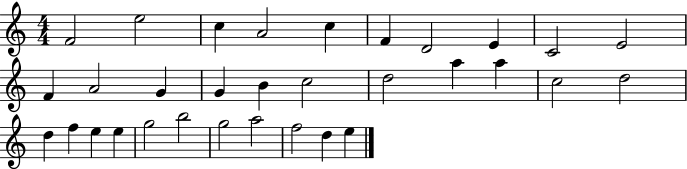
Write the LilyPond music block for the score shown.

{
  \clef treble
  \numericTimeSignature
  \time 4/4
  \key c \major
  f'2 e''2 | c''4 a'2 c''4 | f'4 d'2 e'4 | c'2 e'2 | \break f'4 a'2 g'4 | g'4 b'4 c''2 | d''2 a''4 a''4 | c''2 d''2 | \break d''4 f''4 e''4 e''4 | g''2 b''2 | g''2 a''2 | f''2 d''4 e''4 | \break \bar "|."
}